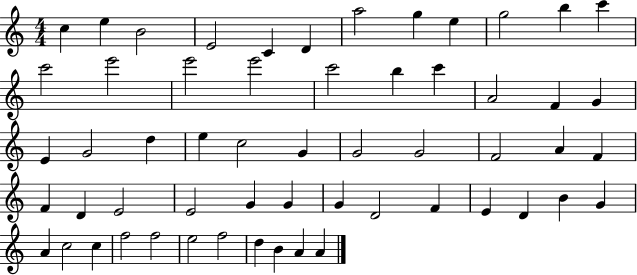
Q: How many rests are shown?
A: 0